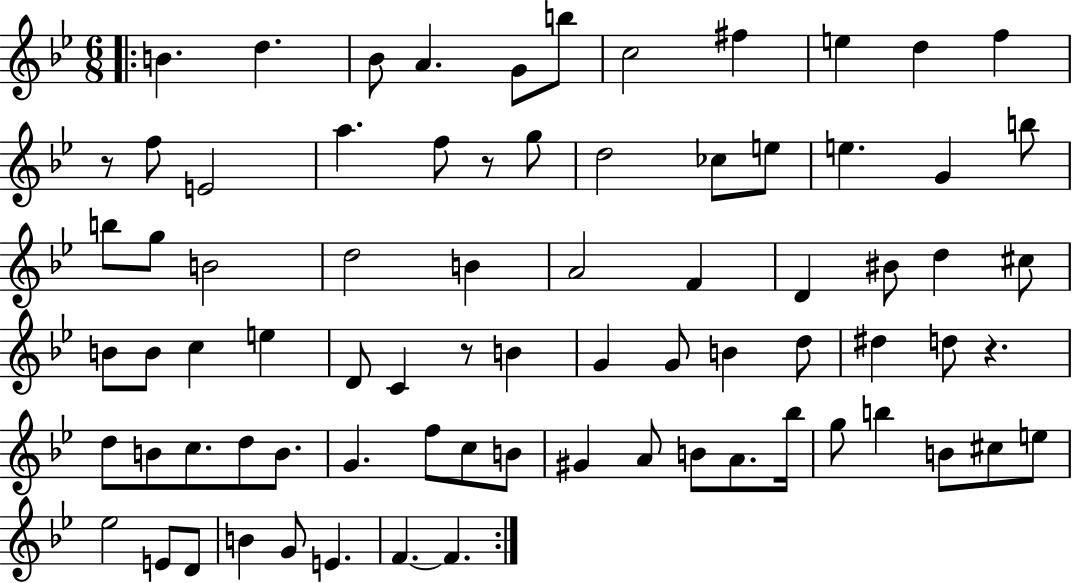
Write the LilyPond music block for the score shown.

{
  \clef treble
  \numericTimeSignature
  \time 6/8
  \key bes \major
  \repeat volta 2 { \bar ".|:" b'4. d''4. | bes'8 a'4. g'8 b''8 | c''2 fis''4 | e''4 d''4 f''4 | \break r8 f''8 e'2 | a''4. f''8 r8 g''8 | d''2 ces''8 e''8 | e''4. g'4 b''8 | \break b''8 g''8 b'2 | d''2 b'4 | a'2 f'4 | d'4 bis'8 d''4 cis''8 | \break b'8 b'8 c''4 e''4 | d'8 c'4 r8 b'4 | g'4 g'8 b'4 d''8 | dis''4 d''8 r4. | \break d''8 b'8 c''8. d''8 b'8. | g'4. f''8 c''8 b'8 | gis'4 a'8 b'8 a'8. bes''16 | g''8 b''4 b'8 cis''8 e''8 | \break ees''2 e'8 d'8 | b'4 g'8 e'4. | f'4.~ f'4. | }
}